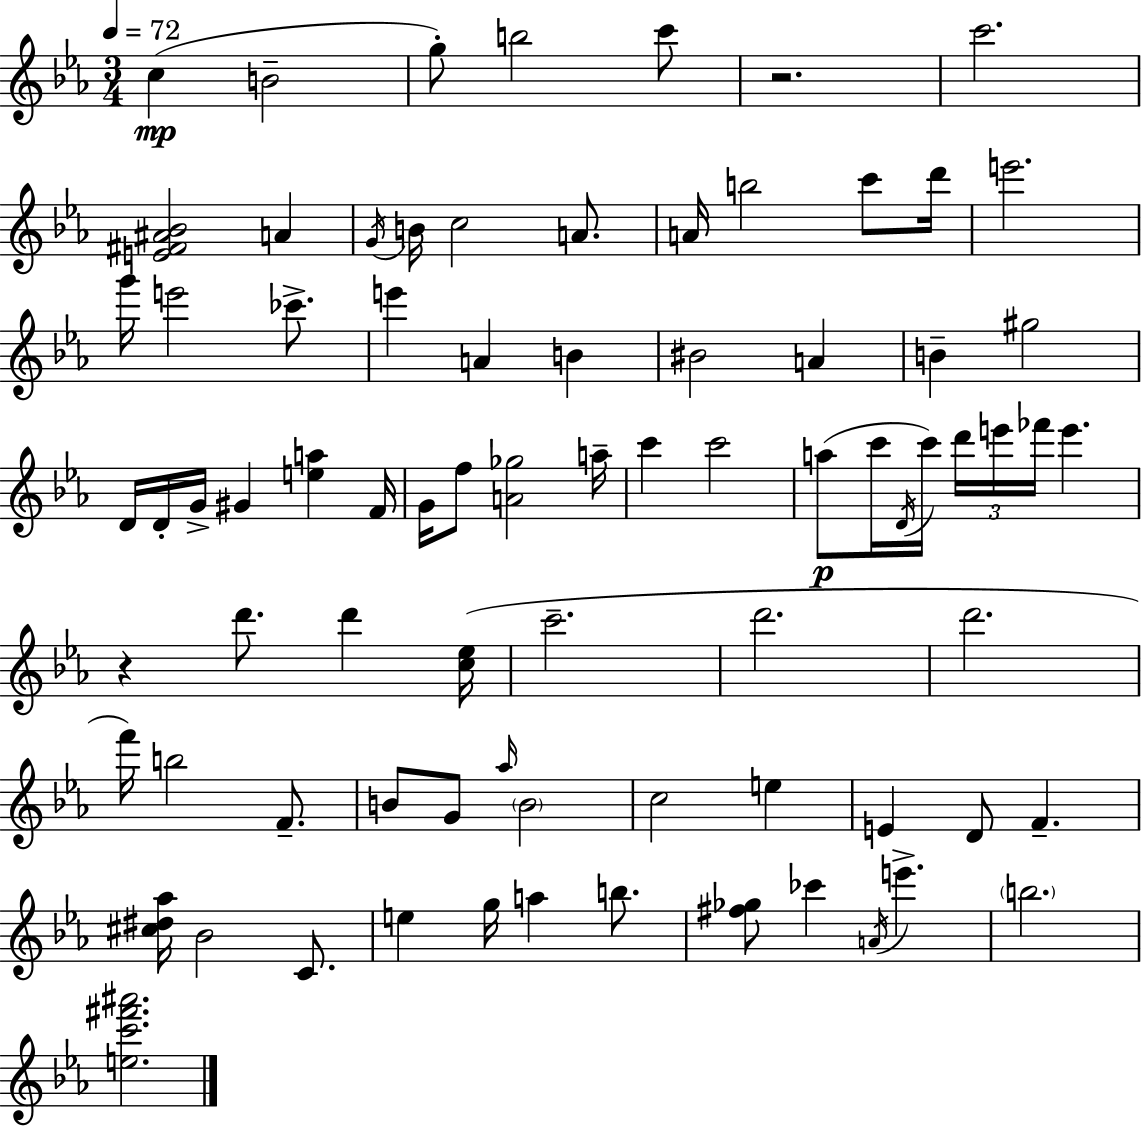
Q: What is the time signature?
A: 3/4